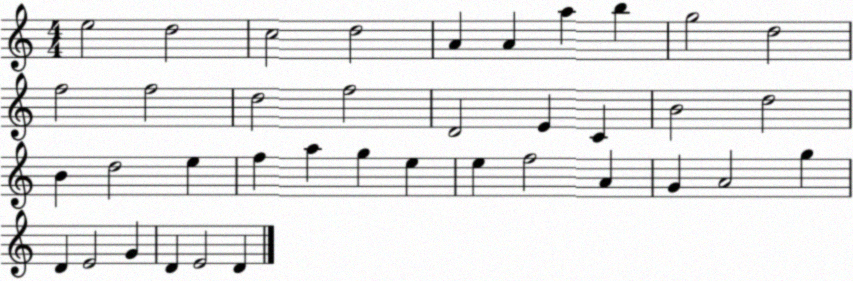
X:1
T:
M:4/4
L:1/8
K:C
e4 d4 | c4 d4 | A2 A2 a2 b2 | g4 d4 |
f4 f4 | d4 f4 | D4 E2 C2 | B4 d4 |
B2 d4 e2 | f2 a2 g2 e2 | e2 f4 A2 | G2 A4 g2 |
D2 E4 G2 | D2 E4 D2 |]